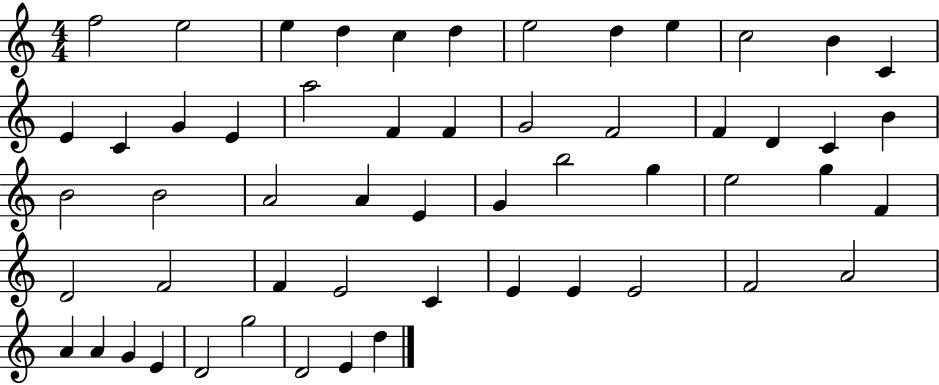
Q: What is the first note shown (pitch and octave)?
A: F5